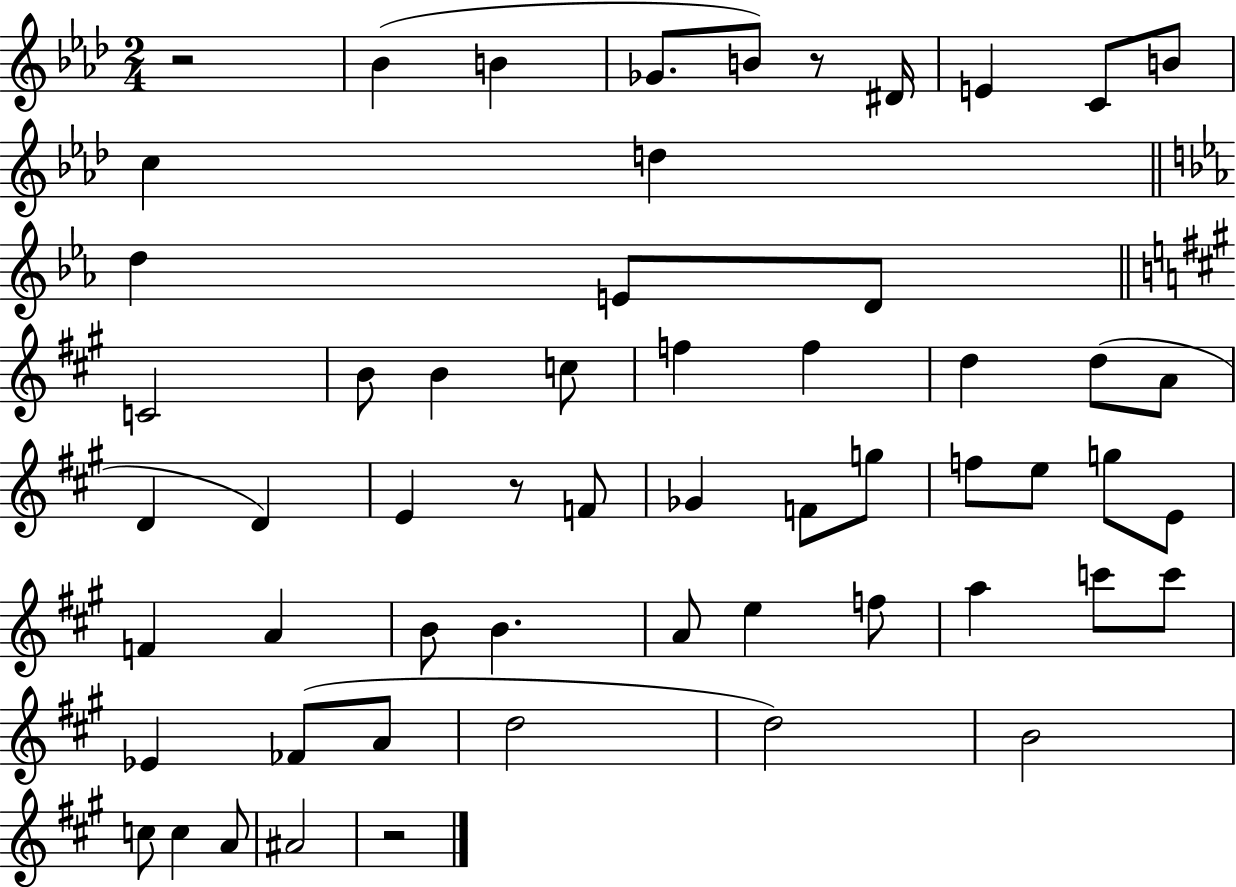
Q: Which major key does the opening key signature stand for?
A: Ab major